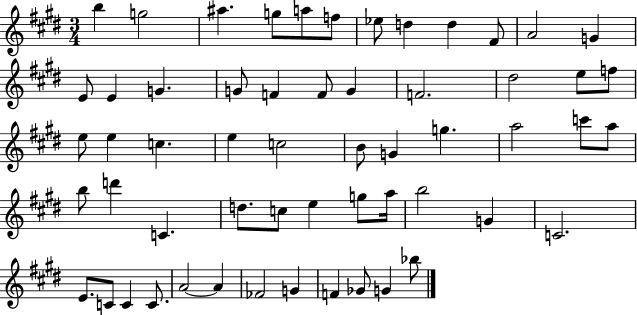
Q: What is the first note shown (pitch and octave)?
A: B5